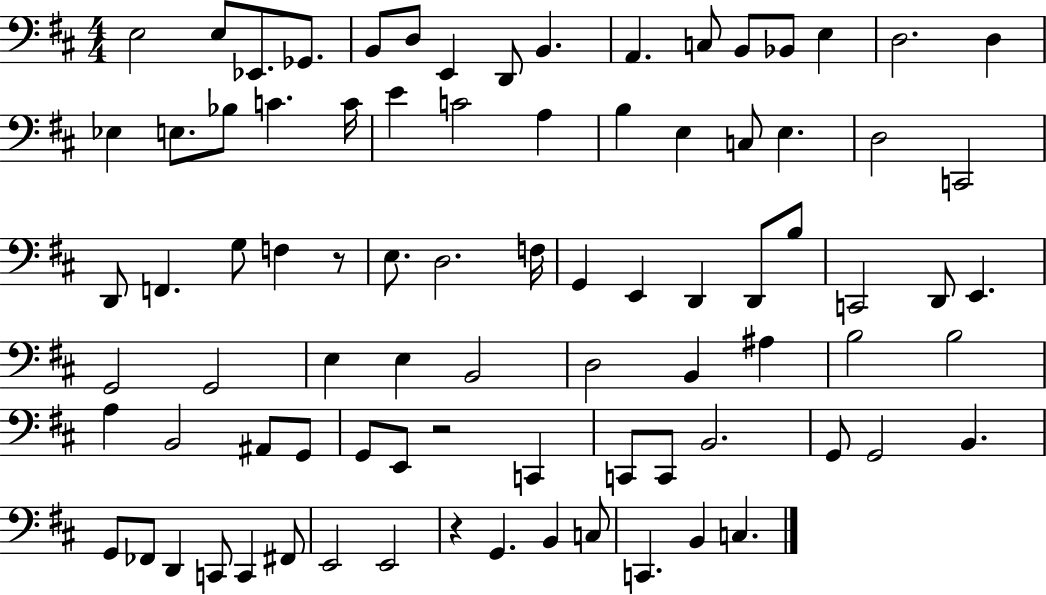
X:1
T:
M:4/4
L:1/8
K:D clef=bass
E,4 E, _E,,3/2 _G,,3/2 | B,, D, E,,2 D,, B,,3 | A,,3 =C, B,, _B,, E,2 | D,6 D,2 |
_E,2 =E,3/2 _B, =C3 =C/2 | E2 =C4 A,2 | B,2 E,2 =C, E,3 | D,4 =C,,4 |
D,, =F,,3 G, =F,2 z | E,3/2 D,6 =F,/2 | G,,2 E,,2 D,,2 D,, B, | =C,,4 D,, E,,3 |
G,,4 G,,4 | E,2 E,2 B,,4 | D,4 B,,2 ^A,2 | B,4 B,4 |
A,2 B,,4 ^A,, G,, | G,, E,, z4 =C,,2 | =C,, =C,, B,,6 | G,, G,,4 B,,3 |
G,, _F,, D,,2 =C,, =C,,2 ^F,, | E,,4 E,,4 | z2 G,,3 B,,2 =C, | =C,,3 B,,2 =C,3 |]